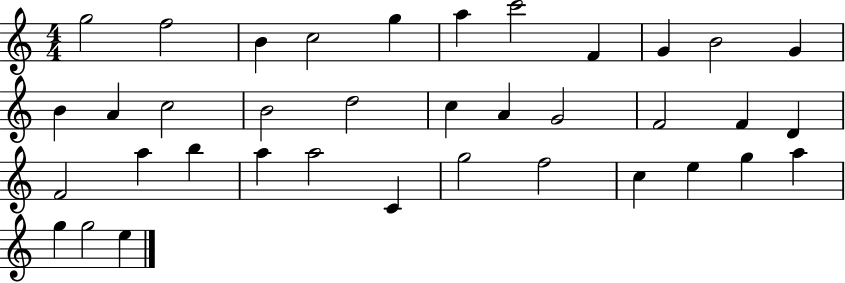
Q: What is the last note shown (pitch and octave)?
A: E5